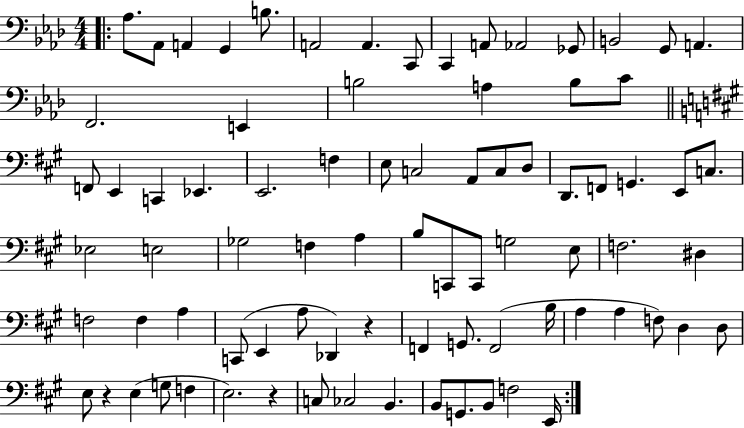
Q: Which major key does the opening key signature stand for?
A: Ab major